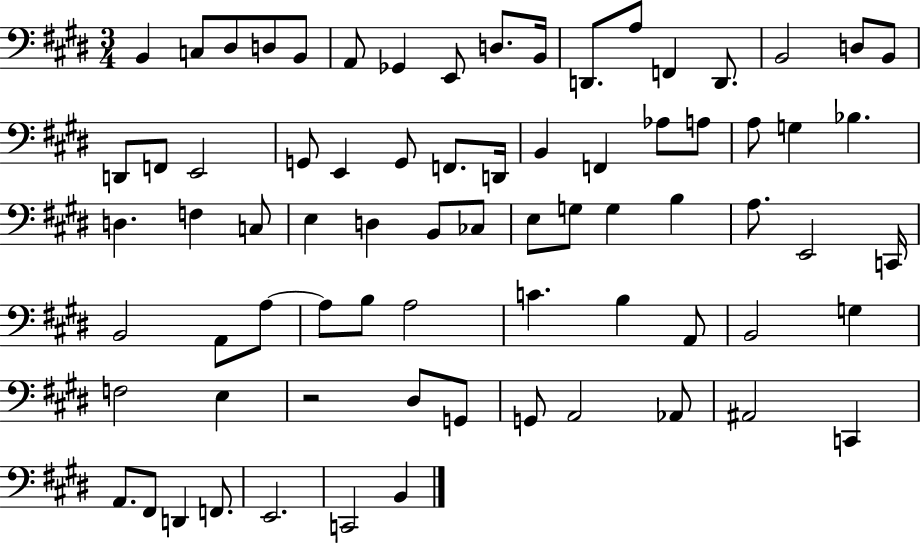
{
  \clef bass
  \numericTimeSignature
  \time 3/4
  \key e \major
  b,4 c8 dis8 d8 b,8 | a,8 ges,4 e,8 d8. b,16 | d,8. a8 f,4 d,8. | b,2 d8 b,8 | \break d,8 f,8 e,2 | g,8 e,4 g,8 f,8. d,16 | b,4 f,4 aes8 a8 | a8 g4 bes4. | \break d4. f4 c8 | e4 d4 b,8 ces8 | e8 g8 g4 b4 | a8. e,2 c,16 | \break b,2 a,8 a8~ | a8 b8 a2 | c'4. b4 a,8 | b,2 g4 | \break f2 e4 | r2 dis8 g,8 | g,8 a,2 aes,8 | ais,2 c,4 | \break a,8. fis,8 d,4 f,8. | e,2. | c,2 b,4 | \bar "|."
}